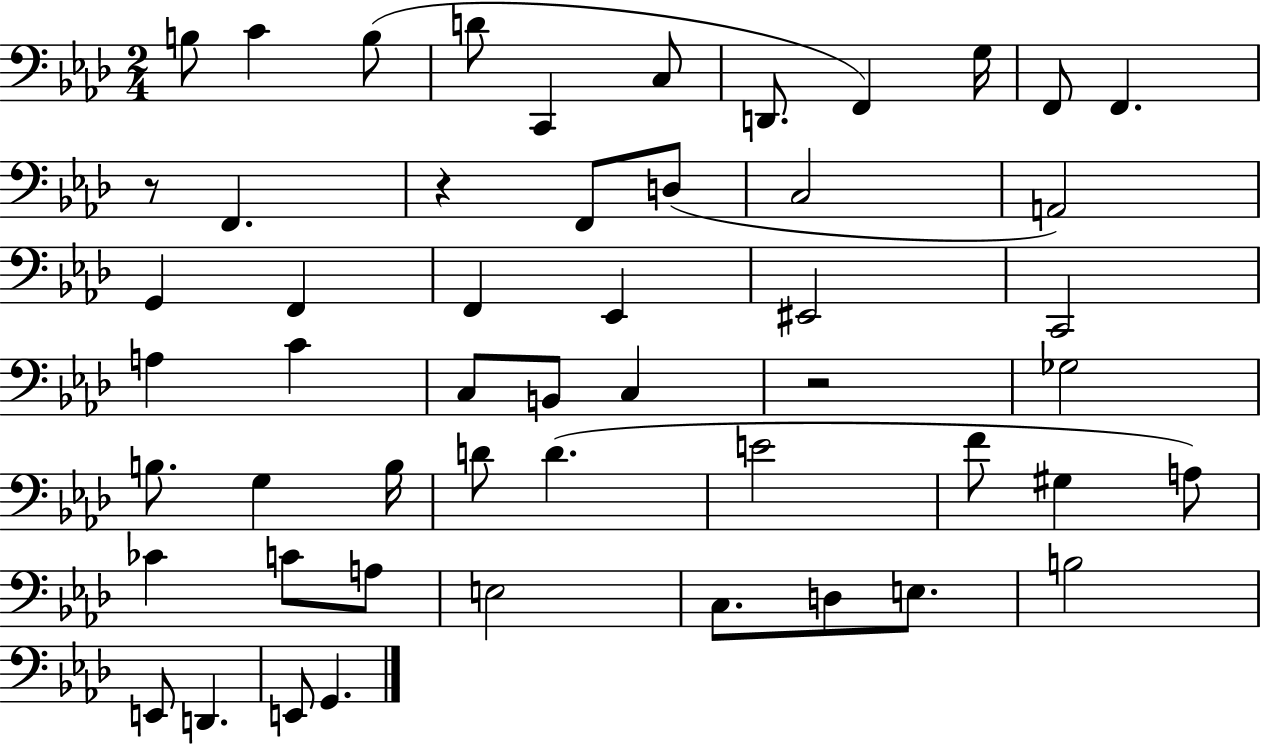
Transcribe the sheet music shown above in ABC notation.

X:1
T:
M:2/4
L:1/8
K:Ab clef=bass
=B, C2 (=B, | =D C,,2 C, | =D,,3/2 F,,2) G,/2 | F,, F,,3 |
z F,,3 | z2 F,, (=D, | C,4 | =A,,4) |
G,,2 F,,2 | F,,2 E,,2 | ^E,,4 | C,,4 |
=A,2 C2 | C, =B,, C,2 | z4 | _G,4 |
=B,3/2 G,2 =B,/2 | =D (=D3 | =E4 | F ^G,2 =A,) |
_C2 =C =A, | =E,4 | C,3/2 =D, =E,3/2 | =B,4 |
=E,, =D,,3 | =E,, G,,3 |]